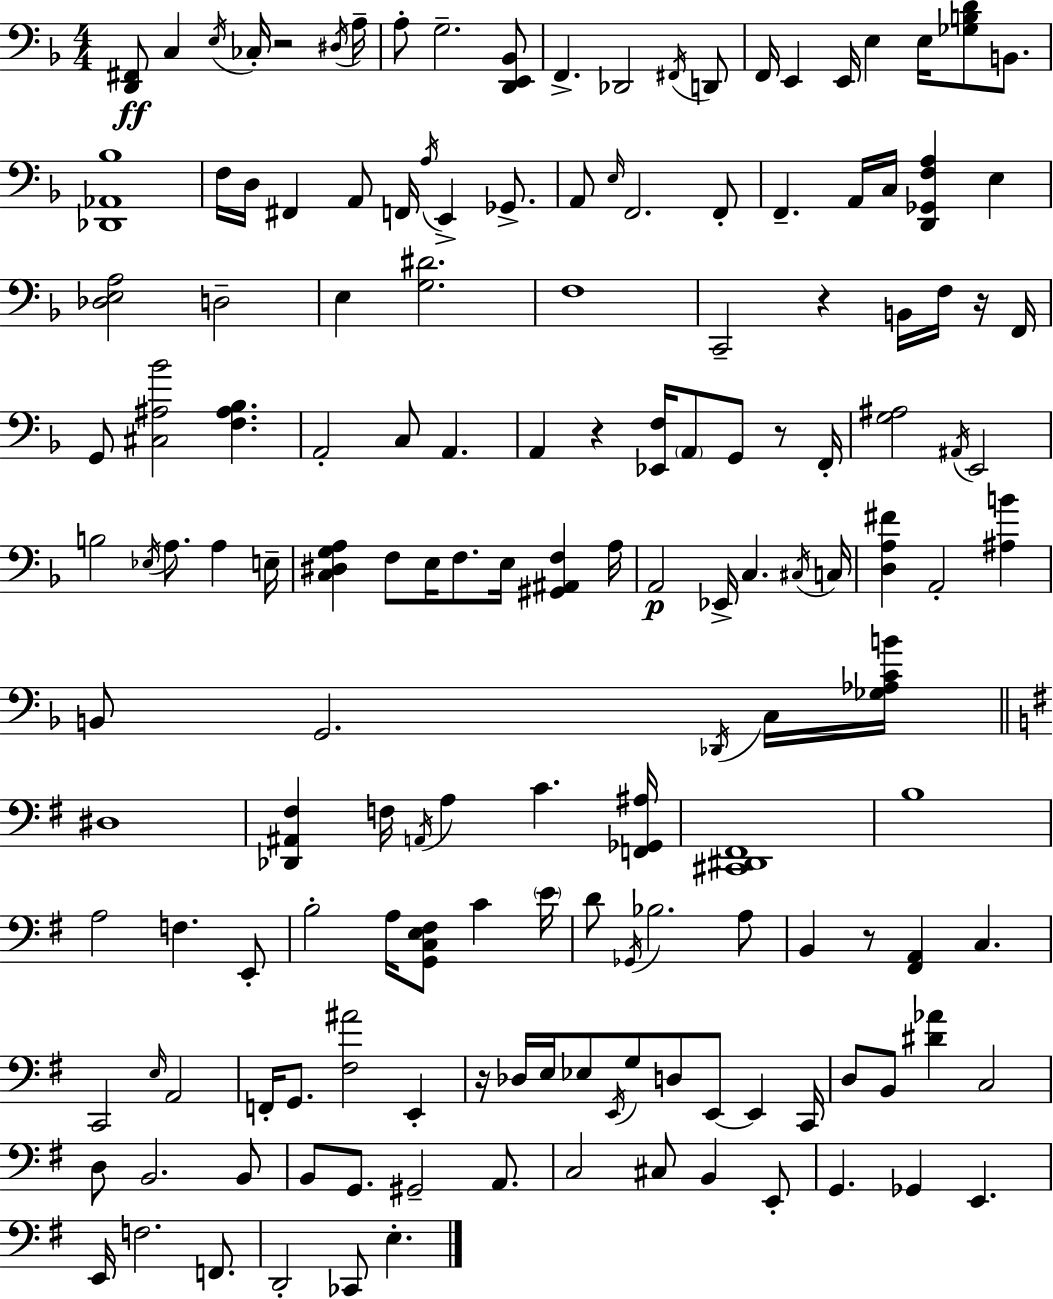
[D2,F#2]/e C3/q {E3/s} Cb3/s R/h {D#3/s} A3/s A3/e G3/h. [D2,E2,Bb2]/e F2/q. Db2/h {F#2/s} D2/e F2/s E2/q E2/s E3/q E3/s [Gb3,B3,D4]/e B2/e. [Db2,Ab2,Bb3]/w F3/s D3/s F#2/q A2/e F2/s {A3/s} E2/q Gb2/e. A2/e {E3/s} F2/h. F2/e F2/q. A2/s C3/s [D2,Gb2,F3,A3]/q E3/q [Db3,E3,A3]/h D3/h E3/q [G3,D#4]/h. F3/w C2/h R/q B2/s F3/s R/s F2/s G2/e [C#3,A#3,Bb4]/h [F3,A#3,Bb3]/q. A2/h C3/e A2/q. A2/q R/q [Eb2,F3]/s A2/e G2/e R/e F2/s [G3,A#3]/h {A#2/s} E2/h B3/h {Eb3/s} A3/e. A3/q E3/s [C3,D#3,G3,A3]/q F3/e E3/s F3/e. E3/s [G#2,A#2,F3]/q A3/s A2/h Eb2/s C3/q. {C#3/s} C3/s [D3,A3,F#4]/q A2/h [A#3,B4]/q B2/e G2/h. {Db2/s} C3/s [Gb3,Ab3,C4,B4]/s D#3/w [Db2,A#2,F#3]/q F3/s {A2/s} A3/q C4/q. [F2,Gb2,A#3]/s [C#2,D#2,F#2]/w B3/w A3/h F3/q. E2/e B3/h A3/s [G2,C3,E3,F#3]/e C4/q E4/s D4/e {Gb2/s} Bb3/h. A3/e B2/q R/e [F#2,A2]/q C3/q. C2/h {E3/s} A2/h F2/s G2/e. [F#3,A#4]/h E2/q R/s Db3/s E3/s Eb3/e {E2/s} G3/e D3/e E2/e E2/q C2/s D3/e B2/e [D#4,Ab4]/q C3/h D3/e B2/h. B2/e B2/e G2/e. G#2/h A2/e. C3/h C#3/e B2/q E2/e G2/q. Gb2/q E2/q. E2/s F3/h. F2/e. D2/h Cb2/e E3/q.